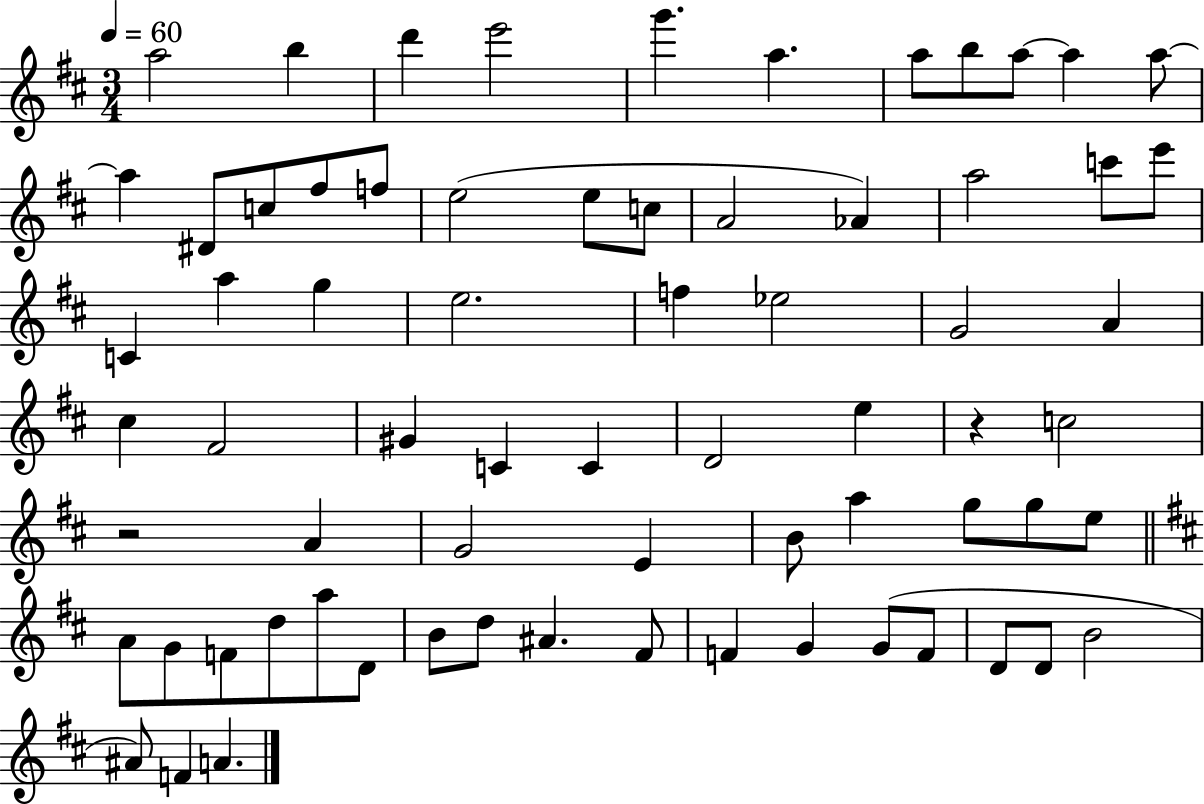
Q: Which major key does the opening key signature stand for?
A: D major